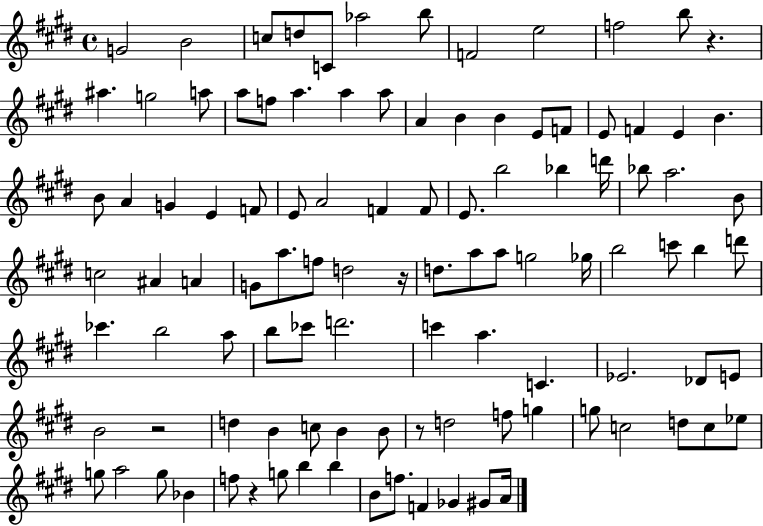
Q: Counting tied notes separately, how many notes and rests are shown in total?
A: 105